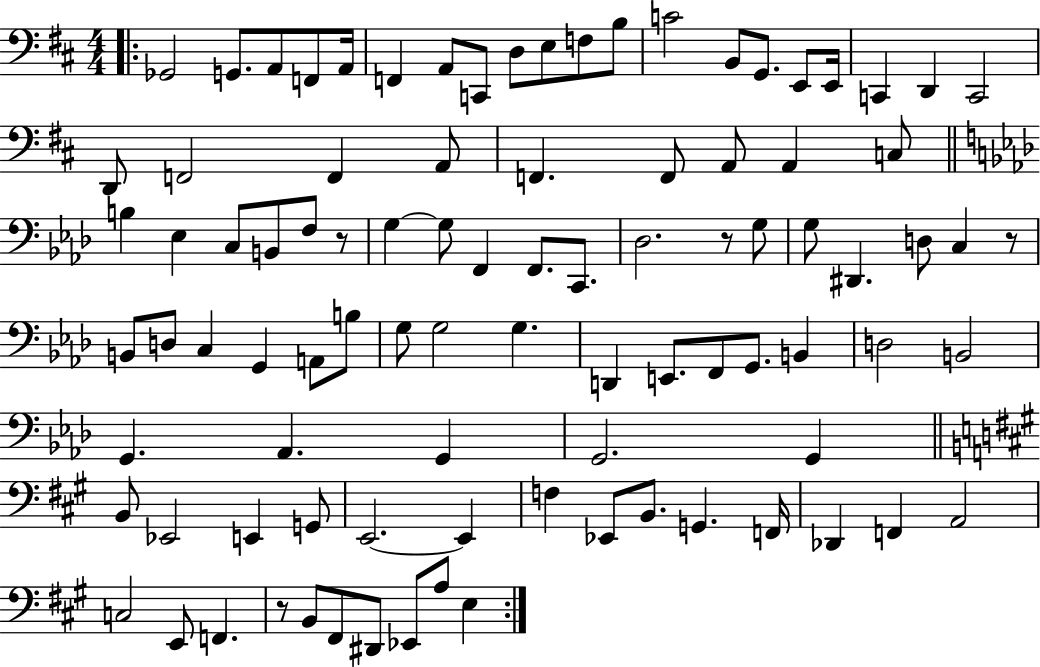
Gb2/h G2/e. A2/e F2/e A2/s F2/q A2/e C2/e D3/e E3/e F3/e B3/e C4/h B2/e G2/e. E2/e E2/s C2/q D2/q C2/h D2/e F2/h F2/q A2/e F2/q. F2/e A2/e A2/q C3/e B3/q Eb3/q C3/e B2/e F3/e R/e G3/q G3/e F2/q F2/e. C2/e. Db3/h. R/e G3/e G3/e D#2/q. D3/e C3/q R/e B2/e D3/e C3/q G2/q A2/e B3/e G3/e G3/h G3/q. D2/q E2/e. F2/e G2/e. B2/q D3/h B2/h G2/q. Ab2/q. G2/q G2/h. G2/q B2/e Eb2/h E2/q G2/e E2/h. E2/q F3/q Eb2/e B2/e. G2/q. F2/s Db2/q F2/q A2/h C3/h E2/e F2/q. R/e B2/e F#2/e D#2/e Eb2/e A3/e E3/q